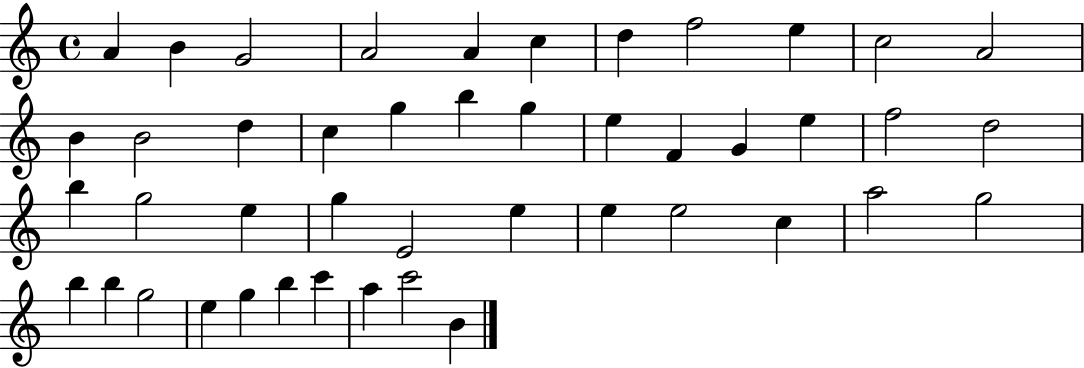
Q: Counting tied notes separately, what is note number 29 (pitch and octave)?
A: E4